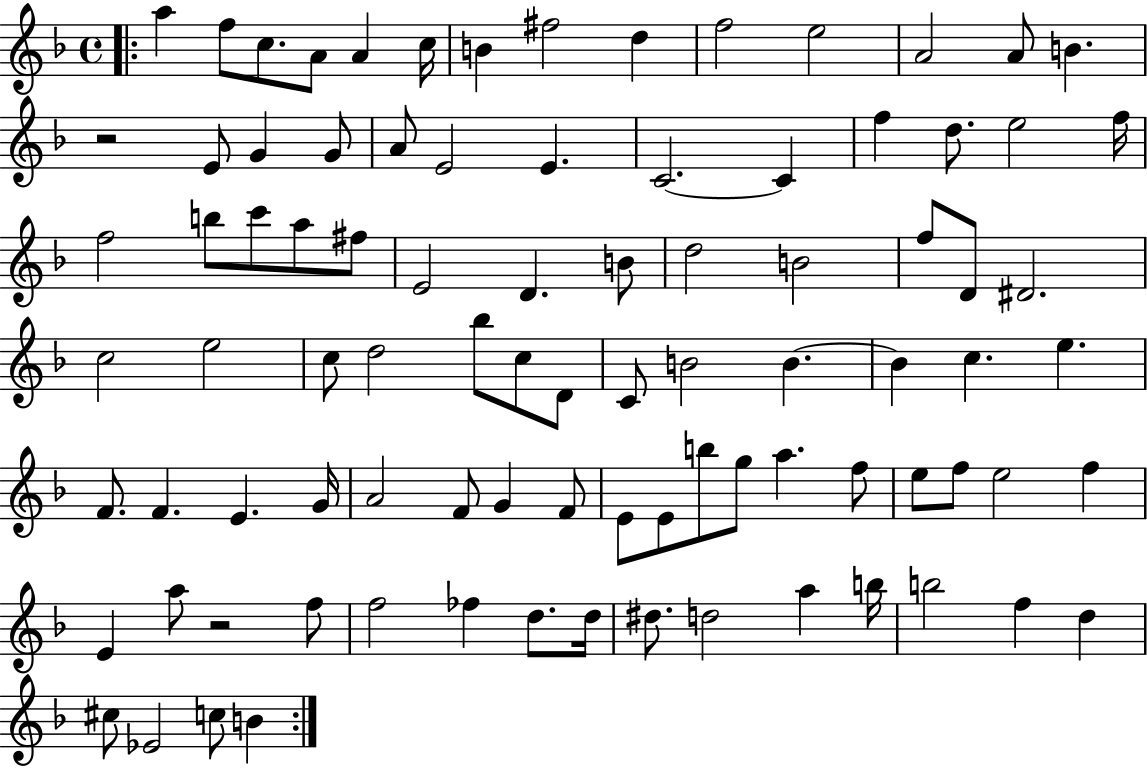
X:1
T:
M:C
L:1/8
K:F
|: a2 f c3/2 A A2 c/2 | =B2 ^f4 d2 | f4 e4 | A4 A =B3 |
z4 E G2 G | A E4 E3 | C6- C2 | f2 d3/2 e4 f/2 |
f4 =b c' a ^f | E4 D3 =B | d4 =B4 | f D ^D6 |
c4 e4 | c d4 b c D | C =B4 =B3- | =B2 c3 e3 |
F3/2 F3 E3 G/2 | A4 F G2 F | E E =b g a3 f | e f e4 f2 |
E2 a z4 f | f4 _f2 d3/2 d/2 | ^d3/2 =d4 a2 =b/2 | =b4 f2 d2 |
^c _E4 =c =B2 :|